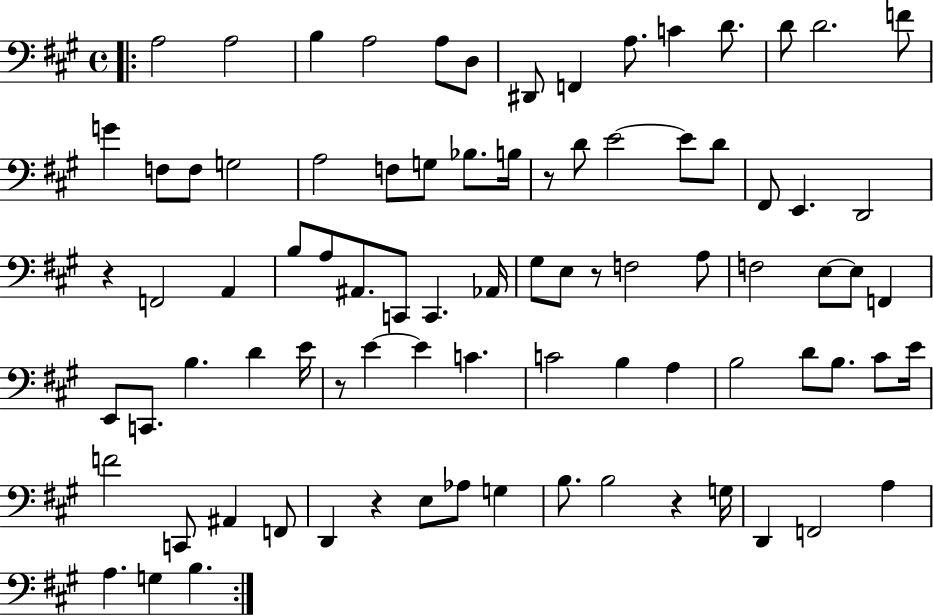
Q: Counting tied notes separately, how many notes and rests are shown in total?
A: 85